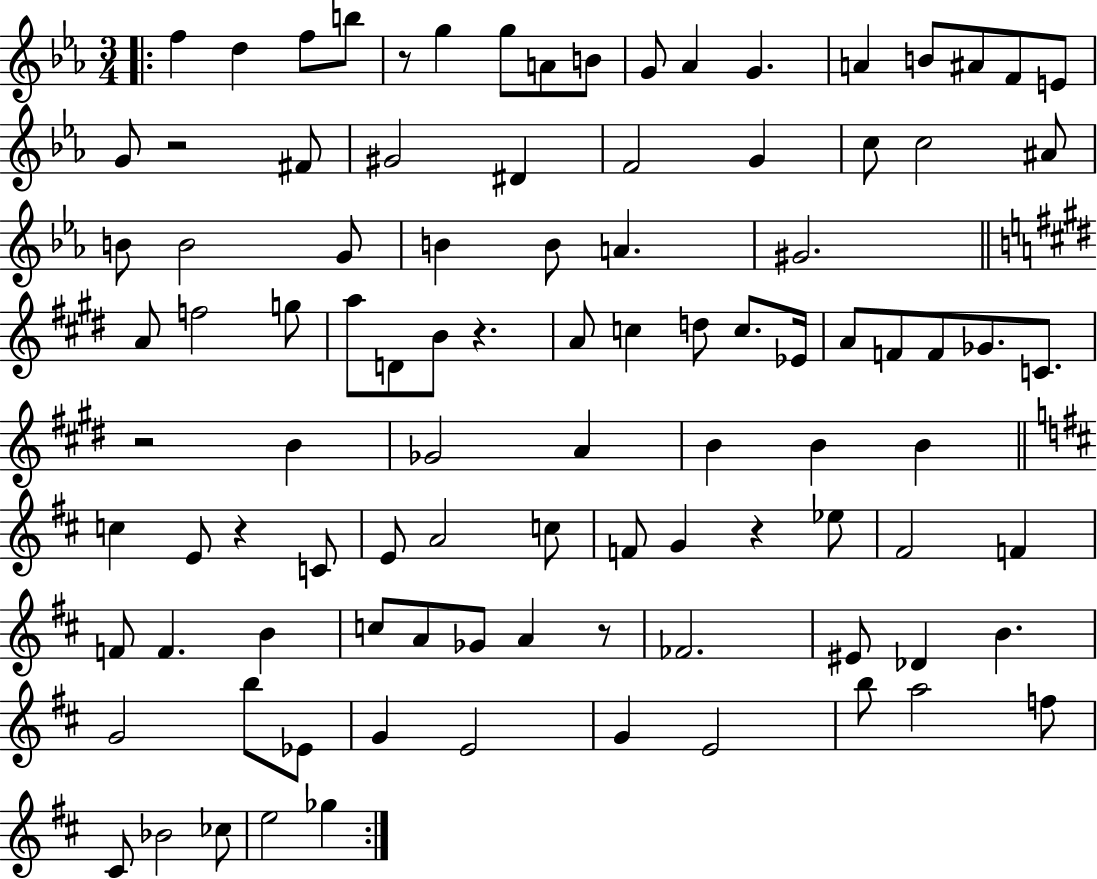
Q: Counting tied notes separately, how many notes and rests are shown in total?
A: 98